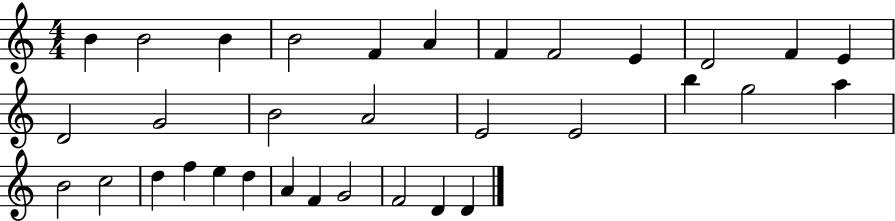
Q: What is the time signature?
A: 4/4